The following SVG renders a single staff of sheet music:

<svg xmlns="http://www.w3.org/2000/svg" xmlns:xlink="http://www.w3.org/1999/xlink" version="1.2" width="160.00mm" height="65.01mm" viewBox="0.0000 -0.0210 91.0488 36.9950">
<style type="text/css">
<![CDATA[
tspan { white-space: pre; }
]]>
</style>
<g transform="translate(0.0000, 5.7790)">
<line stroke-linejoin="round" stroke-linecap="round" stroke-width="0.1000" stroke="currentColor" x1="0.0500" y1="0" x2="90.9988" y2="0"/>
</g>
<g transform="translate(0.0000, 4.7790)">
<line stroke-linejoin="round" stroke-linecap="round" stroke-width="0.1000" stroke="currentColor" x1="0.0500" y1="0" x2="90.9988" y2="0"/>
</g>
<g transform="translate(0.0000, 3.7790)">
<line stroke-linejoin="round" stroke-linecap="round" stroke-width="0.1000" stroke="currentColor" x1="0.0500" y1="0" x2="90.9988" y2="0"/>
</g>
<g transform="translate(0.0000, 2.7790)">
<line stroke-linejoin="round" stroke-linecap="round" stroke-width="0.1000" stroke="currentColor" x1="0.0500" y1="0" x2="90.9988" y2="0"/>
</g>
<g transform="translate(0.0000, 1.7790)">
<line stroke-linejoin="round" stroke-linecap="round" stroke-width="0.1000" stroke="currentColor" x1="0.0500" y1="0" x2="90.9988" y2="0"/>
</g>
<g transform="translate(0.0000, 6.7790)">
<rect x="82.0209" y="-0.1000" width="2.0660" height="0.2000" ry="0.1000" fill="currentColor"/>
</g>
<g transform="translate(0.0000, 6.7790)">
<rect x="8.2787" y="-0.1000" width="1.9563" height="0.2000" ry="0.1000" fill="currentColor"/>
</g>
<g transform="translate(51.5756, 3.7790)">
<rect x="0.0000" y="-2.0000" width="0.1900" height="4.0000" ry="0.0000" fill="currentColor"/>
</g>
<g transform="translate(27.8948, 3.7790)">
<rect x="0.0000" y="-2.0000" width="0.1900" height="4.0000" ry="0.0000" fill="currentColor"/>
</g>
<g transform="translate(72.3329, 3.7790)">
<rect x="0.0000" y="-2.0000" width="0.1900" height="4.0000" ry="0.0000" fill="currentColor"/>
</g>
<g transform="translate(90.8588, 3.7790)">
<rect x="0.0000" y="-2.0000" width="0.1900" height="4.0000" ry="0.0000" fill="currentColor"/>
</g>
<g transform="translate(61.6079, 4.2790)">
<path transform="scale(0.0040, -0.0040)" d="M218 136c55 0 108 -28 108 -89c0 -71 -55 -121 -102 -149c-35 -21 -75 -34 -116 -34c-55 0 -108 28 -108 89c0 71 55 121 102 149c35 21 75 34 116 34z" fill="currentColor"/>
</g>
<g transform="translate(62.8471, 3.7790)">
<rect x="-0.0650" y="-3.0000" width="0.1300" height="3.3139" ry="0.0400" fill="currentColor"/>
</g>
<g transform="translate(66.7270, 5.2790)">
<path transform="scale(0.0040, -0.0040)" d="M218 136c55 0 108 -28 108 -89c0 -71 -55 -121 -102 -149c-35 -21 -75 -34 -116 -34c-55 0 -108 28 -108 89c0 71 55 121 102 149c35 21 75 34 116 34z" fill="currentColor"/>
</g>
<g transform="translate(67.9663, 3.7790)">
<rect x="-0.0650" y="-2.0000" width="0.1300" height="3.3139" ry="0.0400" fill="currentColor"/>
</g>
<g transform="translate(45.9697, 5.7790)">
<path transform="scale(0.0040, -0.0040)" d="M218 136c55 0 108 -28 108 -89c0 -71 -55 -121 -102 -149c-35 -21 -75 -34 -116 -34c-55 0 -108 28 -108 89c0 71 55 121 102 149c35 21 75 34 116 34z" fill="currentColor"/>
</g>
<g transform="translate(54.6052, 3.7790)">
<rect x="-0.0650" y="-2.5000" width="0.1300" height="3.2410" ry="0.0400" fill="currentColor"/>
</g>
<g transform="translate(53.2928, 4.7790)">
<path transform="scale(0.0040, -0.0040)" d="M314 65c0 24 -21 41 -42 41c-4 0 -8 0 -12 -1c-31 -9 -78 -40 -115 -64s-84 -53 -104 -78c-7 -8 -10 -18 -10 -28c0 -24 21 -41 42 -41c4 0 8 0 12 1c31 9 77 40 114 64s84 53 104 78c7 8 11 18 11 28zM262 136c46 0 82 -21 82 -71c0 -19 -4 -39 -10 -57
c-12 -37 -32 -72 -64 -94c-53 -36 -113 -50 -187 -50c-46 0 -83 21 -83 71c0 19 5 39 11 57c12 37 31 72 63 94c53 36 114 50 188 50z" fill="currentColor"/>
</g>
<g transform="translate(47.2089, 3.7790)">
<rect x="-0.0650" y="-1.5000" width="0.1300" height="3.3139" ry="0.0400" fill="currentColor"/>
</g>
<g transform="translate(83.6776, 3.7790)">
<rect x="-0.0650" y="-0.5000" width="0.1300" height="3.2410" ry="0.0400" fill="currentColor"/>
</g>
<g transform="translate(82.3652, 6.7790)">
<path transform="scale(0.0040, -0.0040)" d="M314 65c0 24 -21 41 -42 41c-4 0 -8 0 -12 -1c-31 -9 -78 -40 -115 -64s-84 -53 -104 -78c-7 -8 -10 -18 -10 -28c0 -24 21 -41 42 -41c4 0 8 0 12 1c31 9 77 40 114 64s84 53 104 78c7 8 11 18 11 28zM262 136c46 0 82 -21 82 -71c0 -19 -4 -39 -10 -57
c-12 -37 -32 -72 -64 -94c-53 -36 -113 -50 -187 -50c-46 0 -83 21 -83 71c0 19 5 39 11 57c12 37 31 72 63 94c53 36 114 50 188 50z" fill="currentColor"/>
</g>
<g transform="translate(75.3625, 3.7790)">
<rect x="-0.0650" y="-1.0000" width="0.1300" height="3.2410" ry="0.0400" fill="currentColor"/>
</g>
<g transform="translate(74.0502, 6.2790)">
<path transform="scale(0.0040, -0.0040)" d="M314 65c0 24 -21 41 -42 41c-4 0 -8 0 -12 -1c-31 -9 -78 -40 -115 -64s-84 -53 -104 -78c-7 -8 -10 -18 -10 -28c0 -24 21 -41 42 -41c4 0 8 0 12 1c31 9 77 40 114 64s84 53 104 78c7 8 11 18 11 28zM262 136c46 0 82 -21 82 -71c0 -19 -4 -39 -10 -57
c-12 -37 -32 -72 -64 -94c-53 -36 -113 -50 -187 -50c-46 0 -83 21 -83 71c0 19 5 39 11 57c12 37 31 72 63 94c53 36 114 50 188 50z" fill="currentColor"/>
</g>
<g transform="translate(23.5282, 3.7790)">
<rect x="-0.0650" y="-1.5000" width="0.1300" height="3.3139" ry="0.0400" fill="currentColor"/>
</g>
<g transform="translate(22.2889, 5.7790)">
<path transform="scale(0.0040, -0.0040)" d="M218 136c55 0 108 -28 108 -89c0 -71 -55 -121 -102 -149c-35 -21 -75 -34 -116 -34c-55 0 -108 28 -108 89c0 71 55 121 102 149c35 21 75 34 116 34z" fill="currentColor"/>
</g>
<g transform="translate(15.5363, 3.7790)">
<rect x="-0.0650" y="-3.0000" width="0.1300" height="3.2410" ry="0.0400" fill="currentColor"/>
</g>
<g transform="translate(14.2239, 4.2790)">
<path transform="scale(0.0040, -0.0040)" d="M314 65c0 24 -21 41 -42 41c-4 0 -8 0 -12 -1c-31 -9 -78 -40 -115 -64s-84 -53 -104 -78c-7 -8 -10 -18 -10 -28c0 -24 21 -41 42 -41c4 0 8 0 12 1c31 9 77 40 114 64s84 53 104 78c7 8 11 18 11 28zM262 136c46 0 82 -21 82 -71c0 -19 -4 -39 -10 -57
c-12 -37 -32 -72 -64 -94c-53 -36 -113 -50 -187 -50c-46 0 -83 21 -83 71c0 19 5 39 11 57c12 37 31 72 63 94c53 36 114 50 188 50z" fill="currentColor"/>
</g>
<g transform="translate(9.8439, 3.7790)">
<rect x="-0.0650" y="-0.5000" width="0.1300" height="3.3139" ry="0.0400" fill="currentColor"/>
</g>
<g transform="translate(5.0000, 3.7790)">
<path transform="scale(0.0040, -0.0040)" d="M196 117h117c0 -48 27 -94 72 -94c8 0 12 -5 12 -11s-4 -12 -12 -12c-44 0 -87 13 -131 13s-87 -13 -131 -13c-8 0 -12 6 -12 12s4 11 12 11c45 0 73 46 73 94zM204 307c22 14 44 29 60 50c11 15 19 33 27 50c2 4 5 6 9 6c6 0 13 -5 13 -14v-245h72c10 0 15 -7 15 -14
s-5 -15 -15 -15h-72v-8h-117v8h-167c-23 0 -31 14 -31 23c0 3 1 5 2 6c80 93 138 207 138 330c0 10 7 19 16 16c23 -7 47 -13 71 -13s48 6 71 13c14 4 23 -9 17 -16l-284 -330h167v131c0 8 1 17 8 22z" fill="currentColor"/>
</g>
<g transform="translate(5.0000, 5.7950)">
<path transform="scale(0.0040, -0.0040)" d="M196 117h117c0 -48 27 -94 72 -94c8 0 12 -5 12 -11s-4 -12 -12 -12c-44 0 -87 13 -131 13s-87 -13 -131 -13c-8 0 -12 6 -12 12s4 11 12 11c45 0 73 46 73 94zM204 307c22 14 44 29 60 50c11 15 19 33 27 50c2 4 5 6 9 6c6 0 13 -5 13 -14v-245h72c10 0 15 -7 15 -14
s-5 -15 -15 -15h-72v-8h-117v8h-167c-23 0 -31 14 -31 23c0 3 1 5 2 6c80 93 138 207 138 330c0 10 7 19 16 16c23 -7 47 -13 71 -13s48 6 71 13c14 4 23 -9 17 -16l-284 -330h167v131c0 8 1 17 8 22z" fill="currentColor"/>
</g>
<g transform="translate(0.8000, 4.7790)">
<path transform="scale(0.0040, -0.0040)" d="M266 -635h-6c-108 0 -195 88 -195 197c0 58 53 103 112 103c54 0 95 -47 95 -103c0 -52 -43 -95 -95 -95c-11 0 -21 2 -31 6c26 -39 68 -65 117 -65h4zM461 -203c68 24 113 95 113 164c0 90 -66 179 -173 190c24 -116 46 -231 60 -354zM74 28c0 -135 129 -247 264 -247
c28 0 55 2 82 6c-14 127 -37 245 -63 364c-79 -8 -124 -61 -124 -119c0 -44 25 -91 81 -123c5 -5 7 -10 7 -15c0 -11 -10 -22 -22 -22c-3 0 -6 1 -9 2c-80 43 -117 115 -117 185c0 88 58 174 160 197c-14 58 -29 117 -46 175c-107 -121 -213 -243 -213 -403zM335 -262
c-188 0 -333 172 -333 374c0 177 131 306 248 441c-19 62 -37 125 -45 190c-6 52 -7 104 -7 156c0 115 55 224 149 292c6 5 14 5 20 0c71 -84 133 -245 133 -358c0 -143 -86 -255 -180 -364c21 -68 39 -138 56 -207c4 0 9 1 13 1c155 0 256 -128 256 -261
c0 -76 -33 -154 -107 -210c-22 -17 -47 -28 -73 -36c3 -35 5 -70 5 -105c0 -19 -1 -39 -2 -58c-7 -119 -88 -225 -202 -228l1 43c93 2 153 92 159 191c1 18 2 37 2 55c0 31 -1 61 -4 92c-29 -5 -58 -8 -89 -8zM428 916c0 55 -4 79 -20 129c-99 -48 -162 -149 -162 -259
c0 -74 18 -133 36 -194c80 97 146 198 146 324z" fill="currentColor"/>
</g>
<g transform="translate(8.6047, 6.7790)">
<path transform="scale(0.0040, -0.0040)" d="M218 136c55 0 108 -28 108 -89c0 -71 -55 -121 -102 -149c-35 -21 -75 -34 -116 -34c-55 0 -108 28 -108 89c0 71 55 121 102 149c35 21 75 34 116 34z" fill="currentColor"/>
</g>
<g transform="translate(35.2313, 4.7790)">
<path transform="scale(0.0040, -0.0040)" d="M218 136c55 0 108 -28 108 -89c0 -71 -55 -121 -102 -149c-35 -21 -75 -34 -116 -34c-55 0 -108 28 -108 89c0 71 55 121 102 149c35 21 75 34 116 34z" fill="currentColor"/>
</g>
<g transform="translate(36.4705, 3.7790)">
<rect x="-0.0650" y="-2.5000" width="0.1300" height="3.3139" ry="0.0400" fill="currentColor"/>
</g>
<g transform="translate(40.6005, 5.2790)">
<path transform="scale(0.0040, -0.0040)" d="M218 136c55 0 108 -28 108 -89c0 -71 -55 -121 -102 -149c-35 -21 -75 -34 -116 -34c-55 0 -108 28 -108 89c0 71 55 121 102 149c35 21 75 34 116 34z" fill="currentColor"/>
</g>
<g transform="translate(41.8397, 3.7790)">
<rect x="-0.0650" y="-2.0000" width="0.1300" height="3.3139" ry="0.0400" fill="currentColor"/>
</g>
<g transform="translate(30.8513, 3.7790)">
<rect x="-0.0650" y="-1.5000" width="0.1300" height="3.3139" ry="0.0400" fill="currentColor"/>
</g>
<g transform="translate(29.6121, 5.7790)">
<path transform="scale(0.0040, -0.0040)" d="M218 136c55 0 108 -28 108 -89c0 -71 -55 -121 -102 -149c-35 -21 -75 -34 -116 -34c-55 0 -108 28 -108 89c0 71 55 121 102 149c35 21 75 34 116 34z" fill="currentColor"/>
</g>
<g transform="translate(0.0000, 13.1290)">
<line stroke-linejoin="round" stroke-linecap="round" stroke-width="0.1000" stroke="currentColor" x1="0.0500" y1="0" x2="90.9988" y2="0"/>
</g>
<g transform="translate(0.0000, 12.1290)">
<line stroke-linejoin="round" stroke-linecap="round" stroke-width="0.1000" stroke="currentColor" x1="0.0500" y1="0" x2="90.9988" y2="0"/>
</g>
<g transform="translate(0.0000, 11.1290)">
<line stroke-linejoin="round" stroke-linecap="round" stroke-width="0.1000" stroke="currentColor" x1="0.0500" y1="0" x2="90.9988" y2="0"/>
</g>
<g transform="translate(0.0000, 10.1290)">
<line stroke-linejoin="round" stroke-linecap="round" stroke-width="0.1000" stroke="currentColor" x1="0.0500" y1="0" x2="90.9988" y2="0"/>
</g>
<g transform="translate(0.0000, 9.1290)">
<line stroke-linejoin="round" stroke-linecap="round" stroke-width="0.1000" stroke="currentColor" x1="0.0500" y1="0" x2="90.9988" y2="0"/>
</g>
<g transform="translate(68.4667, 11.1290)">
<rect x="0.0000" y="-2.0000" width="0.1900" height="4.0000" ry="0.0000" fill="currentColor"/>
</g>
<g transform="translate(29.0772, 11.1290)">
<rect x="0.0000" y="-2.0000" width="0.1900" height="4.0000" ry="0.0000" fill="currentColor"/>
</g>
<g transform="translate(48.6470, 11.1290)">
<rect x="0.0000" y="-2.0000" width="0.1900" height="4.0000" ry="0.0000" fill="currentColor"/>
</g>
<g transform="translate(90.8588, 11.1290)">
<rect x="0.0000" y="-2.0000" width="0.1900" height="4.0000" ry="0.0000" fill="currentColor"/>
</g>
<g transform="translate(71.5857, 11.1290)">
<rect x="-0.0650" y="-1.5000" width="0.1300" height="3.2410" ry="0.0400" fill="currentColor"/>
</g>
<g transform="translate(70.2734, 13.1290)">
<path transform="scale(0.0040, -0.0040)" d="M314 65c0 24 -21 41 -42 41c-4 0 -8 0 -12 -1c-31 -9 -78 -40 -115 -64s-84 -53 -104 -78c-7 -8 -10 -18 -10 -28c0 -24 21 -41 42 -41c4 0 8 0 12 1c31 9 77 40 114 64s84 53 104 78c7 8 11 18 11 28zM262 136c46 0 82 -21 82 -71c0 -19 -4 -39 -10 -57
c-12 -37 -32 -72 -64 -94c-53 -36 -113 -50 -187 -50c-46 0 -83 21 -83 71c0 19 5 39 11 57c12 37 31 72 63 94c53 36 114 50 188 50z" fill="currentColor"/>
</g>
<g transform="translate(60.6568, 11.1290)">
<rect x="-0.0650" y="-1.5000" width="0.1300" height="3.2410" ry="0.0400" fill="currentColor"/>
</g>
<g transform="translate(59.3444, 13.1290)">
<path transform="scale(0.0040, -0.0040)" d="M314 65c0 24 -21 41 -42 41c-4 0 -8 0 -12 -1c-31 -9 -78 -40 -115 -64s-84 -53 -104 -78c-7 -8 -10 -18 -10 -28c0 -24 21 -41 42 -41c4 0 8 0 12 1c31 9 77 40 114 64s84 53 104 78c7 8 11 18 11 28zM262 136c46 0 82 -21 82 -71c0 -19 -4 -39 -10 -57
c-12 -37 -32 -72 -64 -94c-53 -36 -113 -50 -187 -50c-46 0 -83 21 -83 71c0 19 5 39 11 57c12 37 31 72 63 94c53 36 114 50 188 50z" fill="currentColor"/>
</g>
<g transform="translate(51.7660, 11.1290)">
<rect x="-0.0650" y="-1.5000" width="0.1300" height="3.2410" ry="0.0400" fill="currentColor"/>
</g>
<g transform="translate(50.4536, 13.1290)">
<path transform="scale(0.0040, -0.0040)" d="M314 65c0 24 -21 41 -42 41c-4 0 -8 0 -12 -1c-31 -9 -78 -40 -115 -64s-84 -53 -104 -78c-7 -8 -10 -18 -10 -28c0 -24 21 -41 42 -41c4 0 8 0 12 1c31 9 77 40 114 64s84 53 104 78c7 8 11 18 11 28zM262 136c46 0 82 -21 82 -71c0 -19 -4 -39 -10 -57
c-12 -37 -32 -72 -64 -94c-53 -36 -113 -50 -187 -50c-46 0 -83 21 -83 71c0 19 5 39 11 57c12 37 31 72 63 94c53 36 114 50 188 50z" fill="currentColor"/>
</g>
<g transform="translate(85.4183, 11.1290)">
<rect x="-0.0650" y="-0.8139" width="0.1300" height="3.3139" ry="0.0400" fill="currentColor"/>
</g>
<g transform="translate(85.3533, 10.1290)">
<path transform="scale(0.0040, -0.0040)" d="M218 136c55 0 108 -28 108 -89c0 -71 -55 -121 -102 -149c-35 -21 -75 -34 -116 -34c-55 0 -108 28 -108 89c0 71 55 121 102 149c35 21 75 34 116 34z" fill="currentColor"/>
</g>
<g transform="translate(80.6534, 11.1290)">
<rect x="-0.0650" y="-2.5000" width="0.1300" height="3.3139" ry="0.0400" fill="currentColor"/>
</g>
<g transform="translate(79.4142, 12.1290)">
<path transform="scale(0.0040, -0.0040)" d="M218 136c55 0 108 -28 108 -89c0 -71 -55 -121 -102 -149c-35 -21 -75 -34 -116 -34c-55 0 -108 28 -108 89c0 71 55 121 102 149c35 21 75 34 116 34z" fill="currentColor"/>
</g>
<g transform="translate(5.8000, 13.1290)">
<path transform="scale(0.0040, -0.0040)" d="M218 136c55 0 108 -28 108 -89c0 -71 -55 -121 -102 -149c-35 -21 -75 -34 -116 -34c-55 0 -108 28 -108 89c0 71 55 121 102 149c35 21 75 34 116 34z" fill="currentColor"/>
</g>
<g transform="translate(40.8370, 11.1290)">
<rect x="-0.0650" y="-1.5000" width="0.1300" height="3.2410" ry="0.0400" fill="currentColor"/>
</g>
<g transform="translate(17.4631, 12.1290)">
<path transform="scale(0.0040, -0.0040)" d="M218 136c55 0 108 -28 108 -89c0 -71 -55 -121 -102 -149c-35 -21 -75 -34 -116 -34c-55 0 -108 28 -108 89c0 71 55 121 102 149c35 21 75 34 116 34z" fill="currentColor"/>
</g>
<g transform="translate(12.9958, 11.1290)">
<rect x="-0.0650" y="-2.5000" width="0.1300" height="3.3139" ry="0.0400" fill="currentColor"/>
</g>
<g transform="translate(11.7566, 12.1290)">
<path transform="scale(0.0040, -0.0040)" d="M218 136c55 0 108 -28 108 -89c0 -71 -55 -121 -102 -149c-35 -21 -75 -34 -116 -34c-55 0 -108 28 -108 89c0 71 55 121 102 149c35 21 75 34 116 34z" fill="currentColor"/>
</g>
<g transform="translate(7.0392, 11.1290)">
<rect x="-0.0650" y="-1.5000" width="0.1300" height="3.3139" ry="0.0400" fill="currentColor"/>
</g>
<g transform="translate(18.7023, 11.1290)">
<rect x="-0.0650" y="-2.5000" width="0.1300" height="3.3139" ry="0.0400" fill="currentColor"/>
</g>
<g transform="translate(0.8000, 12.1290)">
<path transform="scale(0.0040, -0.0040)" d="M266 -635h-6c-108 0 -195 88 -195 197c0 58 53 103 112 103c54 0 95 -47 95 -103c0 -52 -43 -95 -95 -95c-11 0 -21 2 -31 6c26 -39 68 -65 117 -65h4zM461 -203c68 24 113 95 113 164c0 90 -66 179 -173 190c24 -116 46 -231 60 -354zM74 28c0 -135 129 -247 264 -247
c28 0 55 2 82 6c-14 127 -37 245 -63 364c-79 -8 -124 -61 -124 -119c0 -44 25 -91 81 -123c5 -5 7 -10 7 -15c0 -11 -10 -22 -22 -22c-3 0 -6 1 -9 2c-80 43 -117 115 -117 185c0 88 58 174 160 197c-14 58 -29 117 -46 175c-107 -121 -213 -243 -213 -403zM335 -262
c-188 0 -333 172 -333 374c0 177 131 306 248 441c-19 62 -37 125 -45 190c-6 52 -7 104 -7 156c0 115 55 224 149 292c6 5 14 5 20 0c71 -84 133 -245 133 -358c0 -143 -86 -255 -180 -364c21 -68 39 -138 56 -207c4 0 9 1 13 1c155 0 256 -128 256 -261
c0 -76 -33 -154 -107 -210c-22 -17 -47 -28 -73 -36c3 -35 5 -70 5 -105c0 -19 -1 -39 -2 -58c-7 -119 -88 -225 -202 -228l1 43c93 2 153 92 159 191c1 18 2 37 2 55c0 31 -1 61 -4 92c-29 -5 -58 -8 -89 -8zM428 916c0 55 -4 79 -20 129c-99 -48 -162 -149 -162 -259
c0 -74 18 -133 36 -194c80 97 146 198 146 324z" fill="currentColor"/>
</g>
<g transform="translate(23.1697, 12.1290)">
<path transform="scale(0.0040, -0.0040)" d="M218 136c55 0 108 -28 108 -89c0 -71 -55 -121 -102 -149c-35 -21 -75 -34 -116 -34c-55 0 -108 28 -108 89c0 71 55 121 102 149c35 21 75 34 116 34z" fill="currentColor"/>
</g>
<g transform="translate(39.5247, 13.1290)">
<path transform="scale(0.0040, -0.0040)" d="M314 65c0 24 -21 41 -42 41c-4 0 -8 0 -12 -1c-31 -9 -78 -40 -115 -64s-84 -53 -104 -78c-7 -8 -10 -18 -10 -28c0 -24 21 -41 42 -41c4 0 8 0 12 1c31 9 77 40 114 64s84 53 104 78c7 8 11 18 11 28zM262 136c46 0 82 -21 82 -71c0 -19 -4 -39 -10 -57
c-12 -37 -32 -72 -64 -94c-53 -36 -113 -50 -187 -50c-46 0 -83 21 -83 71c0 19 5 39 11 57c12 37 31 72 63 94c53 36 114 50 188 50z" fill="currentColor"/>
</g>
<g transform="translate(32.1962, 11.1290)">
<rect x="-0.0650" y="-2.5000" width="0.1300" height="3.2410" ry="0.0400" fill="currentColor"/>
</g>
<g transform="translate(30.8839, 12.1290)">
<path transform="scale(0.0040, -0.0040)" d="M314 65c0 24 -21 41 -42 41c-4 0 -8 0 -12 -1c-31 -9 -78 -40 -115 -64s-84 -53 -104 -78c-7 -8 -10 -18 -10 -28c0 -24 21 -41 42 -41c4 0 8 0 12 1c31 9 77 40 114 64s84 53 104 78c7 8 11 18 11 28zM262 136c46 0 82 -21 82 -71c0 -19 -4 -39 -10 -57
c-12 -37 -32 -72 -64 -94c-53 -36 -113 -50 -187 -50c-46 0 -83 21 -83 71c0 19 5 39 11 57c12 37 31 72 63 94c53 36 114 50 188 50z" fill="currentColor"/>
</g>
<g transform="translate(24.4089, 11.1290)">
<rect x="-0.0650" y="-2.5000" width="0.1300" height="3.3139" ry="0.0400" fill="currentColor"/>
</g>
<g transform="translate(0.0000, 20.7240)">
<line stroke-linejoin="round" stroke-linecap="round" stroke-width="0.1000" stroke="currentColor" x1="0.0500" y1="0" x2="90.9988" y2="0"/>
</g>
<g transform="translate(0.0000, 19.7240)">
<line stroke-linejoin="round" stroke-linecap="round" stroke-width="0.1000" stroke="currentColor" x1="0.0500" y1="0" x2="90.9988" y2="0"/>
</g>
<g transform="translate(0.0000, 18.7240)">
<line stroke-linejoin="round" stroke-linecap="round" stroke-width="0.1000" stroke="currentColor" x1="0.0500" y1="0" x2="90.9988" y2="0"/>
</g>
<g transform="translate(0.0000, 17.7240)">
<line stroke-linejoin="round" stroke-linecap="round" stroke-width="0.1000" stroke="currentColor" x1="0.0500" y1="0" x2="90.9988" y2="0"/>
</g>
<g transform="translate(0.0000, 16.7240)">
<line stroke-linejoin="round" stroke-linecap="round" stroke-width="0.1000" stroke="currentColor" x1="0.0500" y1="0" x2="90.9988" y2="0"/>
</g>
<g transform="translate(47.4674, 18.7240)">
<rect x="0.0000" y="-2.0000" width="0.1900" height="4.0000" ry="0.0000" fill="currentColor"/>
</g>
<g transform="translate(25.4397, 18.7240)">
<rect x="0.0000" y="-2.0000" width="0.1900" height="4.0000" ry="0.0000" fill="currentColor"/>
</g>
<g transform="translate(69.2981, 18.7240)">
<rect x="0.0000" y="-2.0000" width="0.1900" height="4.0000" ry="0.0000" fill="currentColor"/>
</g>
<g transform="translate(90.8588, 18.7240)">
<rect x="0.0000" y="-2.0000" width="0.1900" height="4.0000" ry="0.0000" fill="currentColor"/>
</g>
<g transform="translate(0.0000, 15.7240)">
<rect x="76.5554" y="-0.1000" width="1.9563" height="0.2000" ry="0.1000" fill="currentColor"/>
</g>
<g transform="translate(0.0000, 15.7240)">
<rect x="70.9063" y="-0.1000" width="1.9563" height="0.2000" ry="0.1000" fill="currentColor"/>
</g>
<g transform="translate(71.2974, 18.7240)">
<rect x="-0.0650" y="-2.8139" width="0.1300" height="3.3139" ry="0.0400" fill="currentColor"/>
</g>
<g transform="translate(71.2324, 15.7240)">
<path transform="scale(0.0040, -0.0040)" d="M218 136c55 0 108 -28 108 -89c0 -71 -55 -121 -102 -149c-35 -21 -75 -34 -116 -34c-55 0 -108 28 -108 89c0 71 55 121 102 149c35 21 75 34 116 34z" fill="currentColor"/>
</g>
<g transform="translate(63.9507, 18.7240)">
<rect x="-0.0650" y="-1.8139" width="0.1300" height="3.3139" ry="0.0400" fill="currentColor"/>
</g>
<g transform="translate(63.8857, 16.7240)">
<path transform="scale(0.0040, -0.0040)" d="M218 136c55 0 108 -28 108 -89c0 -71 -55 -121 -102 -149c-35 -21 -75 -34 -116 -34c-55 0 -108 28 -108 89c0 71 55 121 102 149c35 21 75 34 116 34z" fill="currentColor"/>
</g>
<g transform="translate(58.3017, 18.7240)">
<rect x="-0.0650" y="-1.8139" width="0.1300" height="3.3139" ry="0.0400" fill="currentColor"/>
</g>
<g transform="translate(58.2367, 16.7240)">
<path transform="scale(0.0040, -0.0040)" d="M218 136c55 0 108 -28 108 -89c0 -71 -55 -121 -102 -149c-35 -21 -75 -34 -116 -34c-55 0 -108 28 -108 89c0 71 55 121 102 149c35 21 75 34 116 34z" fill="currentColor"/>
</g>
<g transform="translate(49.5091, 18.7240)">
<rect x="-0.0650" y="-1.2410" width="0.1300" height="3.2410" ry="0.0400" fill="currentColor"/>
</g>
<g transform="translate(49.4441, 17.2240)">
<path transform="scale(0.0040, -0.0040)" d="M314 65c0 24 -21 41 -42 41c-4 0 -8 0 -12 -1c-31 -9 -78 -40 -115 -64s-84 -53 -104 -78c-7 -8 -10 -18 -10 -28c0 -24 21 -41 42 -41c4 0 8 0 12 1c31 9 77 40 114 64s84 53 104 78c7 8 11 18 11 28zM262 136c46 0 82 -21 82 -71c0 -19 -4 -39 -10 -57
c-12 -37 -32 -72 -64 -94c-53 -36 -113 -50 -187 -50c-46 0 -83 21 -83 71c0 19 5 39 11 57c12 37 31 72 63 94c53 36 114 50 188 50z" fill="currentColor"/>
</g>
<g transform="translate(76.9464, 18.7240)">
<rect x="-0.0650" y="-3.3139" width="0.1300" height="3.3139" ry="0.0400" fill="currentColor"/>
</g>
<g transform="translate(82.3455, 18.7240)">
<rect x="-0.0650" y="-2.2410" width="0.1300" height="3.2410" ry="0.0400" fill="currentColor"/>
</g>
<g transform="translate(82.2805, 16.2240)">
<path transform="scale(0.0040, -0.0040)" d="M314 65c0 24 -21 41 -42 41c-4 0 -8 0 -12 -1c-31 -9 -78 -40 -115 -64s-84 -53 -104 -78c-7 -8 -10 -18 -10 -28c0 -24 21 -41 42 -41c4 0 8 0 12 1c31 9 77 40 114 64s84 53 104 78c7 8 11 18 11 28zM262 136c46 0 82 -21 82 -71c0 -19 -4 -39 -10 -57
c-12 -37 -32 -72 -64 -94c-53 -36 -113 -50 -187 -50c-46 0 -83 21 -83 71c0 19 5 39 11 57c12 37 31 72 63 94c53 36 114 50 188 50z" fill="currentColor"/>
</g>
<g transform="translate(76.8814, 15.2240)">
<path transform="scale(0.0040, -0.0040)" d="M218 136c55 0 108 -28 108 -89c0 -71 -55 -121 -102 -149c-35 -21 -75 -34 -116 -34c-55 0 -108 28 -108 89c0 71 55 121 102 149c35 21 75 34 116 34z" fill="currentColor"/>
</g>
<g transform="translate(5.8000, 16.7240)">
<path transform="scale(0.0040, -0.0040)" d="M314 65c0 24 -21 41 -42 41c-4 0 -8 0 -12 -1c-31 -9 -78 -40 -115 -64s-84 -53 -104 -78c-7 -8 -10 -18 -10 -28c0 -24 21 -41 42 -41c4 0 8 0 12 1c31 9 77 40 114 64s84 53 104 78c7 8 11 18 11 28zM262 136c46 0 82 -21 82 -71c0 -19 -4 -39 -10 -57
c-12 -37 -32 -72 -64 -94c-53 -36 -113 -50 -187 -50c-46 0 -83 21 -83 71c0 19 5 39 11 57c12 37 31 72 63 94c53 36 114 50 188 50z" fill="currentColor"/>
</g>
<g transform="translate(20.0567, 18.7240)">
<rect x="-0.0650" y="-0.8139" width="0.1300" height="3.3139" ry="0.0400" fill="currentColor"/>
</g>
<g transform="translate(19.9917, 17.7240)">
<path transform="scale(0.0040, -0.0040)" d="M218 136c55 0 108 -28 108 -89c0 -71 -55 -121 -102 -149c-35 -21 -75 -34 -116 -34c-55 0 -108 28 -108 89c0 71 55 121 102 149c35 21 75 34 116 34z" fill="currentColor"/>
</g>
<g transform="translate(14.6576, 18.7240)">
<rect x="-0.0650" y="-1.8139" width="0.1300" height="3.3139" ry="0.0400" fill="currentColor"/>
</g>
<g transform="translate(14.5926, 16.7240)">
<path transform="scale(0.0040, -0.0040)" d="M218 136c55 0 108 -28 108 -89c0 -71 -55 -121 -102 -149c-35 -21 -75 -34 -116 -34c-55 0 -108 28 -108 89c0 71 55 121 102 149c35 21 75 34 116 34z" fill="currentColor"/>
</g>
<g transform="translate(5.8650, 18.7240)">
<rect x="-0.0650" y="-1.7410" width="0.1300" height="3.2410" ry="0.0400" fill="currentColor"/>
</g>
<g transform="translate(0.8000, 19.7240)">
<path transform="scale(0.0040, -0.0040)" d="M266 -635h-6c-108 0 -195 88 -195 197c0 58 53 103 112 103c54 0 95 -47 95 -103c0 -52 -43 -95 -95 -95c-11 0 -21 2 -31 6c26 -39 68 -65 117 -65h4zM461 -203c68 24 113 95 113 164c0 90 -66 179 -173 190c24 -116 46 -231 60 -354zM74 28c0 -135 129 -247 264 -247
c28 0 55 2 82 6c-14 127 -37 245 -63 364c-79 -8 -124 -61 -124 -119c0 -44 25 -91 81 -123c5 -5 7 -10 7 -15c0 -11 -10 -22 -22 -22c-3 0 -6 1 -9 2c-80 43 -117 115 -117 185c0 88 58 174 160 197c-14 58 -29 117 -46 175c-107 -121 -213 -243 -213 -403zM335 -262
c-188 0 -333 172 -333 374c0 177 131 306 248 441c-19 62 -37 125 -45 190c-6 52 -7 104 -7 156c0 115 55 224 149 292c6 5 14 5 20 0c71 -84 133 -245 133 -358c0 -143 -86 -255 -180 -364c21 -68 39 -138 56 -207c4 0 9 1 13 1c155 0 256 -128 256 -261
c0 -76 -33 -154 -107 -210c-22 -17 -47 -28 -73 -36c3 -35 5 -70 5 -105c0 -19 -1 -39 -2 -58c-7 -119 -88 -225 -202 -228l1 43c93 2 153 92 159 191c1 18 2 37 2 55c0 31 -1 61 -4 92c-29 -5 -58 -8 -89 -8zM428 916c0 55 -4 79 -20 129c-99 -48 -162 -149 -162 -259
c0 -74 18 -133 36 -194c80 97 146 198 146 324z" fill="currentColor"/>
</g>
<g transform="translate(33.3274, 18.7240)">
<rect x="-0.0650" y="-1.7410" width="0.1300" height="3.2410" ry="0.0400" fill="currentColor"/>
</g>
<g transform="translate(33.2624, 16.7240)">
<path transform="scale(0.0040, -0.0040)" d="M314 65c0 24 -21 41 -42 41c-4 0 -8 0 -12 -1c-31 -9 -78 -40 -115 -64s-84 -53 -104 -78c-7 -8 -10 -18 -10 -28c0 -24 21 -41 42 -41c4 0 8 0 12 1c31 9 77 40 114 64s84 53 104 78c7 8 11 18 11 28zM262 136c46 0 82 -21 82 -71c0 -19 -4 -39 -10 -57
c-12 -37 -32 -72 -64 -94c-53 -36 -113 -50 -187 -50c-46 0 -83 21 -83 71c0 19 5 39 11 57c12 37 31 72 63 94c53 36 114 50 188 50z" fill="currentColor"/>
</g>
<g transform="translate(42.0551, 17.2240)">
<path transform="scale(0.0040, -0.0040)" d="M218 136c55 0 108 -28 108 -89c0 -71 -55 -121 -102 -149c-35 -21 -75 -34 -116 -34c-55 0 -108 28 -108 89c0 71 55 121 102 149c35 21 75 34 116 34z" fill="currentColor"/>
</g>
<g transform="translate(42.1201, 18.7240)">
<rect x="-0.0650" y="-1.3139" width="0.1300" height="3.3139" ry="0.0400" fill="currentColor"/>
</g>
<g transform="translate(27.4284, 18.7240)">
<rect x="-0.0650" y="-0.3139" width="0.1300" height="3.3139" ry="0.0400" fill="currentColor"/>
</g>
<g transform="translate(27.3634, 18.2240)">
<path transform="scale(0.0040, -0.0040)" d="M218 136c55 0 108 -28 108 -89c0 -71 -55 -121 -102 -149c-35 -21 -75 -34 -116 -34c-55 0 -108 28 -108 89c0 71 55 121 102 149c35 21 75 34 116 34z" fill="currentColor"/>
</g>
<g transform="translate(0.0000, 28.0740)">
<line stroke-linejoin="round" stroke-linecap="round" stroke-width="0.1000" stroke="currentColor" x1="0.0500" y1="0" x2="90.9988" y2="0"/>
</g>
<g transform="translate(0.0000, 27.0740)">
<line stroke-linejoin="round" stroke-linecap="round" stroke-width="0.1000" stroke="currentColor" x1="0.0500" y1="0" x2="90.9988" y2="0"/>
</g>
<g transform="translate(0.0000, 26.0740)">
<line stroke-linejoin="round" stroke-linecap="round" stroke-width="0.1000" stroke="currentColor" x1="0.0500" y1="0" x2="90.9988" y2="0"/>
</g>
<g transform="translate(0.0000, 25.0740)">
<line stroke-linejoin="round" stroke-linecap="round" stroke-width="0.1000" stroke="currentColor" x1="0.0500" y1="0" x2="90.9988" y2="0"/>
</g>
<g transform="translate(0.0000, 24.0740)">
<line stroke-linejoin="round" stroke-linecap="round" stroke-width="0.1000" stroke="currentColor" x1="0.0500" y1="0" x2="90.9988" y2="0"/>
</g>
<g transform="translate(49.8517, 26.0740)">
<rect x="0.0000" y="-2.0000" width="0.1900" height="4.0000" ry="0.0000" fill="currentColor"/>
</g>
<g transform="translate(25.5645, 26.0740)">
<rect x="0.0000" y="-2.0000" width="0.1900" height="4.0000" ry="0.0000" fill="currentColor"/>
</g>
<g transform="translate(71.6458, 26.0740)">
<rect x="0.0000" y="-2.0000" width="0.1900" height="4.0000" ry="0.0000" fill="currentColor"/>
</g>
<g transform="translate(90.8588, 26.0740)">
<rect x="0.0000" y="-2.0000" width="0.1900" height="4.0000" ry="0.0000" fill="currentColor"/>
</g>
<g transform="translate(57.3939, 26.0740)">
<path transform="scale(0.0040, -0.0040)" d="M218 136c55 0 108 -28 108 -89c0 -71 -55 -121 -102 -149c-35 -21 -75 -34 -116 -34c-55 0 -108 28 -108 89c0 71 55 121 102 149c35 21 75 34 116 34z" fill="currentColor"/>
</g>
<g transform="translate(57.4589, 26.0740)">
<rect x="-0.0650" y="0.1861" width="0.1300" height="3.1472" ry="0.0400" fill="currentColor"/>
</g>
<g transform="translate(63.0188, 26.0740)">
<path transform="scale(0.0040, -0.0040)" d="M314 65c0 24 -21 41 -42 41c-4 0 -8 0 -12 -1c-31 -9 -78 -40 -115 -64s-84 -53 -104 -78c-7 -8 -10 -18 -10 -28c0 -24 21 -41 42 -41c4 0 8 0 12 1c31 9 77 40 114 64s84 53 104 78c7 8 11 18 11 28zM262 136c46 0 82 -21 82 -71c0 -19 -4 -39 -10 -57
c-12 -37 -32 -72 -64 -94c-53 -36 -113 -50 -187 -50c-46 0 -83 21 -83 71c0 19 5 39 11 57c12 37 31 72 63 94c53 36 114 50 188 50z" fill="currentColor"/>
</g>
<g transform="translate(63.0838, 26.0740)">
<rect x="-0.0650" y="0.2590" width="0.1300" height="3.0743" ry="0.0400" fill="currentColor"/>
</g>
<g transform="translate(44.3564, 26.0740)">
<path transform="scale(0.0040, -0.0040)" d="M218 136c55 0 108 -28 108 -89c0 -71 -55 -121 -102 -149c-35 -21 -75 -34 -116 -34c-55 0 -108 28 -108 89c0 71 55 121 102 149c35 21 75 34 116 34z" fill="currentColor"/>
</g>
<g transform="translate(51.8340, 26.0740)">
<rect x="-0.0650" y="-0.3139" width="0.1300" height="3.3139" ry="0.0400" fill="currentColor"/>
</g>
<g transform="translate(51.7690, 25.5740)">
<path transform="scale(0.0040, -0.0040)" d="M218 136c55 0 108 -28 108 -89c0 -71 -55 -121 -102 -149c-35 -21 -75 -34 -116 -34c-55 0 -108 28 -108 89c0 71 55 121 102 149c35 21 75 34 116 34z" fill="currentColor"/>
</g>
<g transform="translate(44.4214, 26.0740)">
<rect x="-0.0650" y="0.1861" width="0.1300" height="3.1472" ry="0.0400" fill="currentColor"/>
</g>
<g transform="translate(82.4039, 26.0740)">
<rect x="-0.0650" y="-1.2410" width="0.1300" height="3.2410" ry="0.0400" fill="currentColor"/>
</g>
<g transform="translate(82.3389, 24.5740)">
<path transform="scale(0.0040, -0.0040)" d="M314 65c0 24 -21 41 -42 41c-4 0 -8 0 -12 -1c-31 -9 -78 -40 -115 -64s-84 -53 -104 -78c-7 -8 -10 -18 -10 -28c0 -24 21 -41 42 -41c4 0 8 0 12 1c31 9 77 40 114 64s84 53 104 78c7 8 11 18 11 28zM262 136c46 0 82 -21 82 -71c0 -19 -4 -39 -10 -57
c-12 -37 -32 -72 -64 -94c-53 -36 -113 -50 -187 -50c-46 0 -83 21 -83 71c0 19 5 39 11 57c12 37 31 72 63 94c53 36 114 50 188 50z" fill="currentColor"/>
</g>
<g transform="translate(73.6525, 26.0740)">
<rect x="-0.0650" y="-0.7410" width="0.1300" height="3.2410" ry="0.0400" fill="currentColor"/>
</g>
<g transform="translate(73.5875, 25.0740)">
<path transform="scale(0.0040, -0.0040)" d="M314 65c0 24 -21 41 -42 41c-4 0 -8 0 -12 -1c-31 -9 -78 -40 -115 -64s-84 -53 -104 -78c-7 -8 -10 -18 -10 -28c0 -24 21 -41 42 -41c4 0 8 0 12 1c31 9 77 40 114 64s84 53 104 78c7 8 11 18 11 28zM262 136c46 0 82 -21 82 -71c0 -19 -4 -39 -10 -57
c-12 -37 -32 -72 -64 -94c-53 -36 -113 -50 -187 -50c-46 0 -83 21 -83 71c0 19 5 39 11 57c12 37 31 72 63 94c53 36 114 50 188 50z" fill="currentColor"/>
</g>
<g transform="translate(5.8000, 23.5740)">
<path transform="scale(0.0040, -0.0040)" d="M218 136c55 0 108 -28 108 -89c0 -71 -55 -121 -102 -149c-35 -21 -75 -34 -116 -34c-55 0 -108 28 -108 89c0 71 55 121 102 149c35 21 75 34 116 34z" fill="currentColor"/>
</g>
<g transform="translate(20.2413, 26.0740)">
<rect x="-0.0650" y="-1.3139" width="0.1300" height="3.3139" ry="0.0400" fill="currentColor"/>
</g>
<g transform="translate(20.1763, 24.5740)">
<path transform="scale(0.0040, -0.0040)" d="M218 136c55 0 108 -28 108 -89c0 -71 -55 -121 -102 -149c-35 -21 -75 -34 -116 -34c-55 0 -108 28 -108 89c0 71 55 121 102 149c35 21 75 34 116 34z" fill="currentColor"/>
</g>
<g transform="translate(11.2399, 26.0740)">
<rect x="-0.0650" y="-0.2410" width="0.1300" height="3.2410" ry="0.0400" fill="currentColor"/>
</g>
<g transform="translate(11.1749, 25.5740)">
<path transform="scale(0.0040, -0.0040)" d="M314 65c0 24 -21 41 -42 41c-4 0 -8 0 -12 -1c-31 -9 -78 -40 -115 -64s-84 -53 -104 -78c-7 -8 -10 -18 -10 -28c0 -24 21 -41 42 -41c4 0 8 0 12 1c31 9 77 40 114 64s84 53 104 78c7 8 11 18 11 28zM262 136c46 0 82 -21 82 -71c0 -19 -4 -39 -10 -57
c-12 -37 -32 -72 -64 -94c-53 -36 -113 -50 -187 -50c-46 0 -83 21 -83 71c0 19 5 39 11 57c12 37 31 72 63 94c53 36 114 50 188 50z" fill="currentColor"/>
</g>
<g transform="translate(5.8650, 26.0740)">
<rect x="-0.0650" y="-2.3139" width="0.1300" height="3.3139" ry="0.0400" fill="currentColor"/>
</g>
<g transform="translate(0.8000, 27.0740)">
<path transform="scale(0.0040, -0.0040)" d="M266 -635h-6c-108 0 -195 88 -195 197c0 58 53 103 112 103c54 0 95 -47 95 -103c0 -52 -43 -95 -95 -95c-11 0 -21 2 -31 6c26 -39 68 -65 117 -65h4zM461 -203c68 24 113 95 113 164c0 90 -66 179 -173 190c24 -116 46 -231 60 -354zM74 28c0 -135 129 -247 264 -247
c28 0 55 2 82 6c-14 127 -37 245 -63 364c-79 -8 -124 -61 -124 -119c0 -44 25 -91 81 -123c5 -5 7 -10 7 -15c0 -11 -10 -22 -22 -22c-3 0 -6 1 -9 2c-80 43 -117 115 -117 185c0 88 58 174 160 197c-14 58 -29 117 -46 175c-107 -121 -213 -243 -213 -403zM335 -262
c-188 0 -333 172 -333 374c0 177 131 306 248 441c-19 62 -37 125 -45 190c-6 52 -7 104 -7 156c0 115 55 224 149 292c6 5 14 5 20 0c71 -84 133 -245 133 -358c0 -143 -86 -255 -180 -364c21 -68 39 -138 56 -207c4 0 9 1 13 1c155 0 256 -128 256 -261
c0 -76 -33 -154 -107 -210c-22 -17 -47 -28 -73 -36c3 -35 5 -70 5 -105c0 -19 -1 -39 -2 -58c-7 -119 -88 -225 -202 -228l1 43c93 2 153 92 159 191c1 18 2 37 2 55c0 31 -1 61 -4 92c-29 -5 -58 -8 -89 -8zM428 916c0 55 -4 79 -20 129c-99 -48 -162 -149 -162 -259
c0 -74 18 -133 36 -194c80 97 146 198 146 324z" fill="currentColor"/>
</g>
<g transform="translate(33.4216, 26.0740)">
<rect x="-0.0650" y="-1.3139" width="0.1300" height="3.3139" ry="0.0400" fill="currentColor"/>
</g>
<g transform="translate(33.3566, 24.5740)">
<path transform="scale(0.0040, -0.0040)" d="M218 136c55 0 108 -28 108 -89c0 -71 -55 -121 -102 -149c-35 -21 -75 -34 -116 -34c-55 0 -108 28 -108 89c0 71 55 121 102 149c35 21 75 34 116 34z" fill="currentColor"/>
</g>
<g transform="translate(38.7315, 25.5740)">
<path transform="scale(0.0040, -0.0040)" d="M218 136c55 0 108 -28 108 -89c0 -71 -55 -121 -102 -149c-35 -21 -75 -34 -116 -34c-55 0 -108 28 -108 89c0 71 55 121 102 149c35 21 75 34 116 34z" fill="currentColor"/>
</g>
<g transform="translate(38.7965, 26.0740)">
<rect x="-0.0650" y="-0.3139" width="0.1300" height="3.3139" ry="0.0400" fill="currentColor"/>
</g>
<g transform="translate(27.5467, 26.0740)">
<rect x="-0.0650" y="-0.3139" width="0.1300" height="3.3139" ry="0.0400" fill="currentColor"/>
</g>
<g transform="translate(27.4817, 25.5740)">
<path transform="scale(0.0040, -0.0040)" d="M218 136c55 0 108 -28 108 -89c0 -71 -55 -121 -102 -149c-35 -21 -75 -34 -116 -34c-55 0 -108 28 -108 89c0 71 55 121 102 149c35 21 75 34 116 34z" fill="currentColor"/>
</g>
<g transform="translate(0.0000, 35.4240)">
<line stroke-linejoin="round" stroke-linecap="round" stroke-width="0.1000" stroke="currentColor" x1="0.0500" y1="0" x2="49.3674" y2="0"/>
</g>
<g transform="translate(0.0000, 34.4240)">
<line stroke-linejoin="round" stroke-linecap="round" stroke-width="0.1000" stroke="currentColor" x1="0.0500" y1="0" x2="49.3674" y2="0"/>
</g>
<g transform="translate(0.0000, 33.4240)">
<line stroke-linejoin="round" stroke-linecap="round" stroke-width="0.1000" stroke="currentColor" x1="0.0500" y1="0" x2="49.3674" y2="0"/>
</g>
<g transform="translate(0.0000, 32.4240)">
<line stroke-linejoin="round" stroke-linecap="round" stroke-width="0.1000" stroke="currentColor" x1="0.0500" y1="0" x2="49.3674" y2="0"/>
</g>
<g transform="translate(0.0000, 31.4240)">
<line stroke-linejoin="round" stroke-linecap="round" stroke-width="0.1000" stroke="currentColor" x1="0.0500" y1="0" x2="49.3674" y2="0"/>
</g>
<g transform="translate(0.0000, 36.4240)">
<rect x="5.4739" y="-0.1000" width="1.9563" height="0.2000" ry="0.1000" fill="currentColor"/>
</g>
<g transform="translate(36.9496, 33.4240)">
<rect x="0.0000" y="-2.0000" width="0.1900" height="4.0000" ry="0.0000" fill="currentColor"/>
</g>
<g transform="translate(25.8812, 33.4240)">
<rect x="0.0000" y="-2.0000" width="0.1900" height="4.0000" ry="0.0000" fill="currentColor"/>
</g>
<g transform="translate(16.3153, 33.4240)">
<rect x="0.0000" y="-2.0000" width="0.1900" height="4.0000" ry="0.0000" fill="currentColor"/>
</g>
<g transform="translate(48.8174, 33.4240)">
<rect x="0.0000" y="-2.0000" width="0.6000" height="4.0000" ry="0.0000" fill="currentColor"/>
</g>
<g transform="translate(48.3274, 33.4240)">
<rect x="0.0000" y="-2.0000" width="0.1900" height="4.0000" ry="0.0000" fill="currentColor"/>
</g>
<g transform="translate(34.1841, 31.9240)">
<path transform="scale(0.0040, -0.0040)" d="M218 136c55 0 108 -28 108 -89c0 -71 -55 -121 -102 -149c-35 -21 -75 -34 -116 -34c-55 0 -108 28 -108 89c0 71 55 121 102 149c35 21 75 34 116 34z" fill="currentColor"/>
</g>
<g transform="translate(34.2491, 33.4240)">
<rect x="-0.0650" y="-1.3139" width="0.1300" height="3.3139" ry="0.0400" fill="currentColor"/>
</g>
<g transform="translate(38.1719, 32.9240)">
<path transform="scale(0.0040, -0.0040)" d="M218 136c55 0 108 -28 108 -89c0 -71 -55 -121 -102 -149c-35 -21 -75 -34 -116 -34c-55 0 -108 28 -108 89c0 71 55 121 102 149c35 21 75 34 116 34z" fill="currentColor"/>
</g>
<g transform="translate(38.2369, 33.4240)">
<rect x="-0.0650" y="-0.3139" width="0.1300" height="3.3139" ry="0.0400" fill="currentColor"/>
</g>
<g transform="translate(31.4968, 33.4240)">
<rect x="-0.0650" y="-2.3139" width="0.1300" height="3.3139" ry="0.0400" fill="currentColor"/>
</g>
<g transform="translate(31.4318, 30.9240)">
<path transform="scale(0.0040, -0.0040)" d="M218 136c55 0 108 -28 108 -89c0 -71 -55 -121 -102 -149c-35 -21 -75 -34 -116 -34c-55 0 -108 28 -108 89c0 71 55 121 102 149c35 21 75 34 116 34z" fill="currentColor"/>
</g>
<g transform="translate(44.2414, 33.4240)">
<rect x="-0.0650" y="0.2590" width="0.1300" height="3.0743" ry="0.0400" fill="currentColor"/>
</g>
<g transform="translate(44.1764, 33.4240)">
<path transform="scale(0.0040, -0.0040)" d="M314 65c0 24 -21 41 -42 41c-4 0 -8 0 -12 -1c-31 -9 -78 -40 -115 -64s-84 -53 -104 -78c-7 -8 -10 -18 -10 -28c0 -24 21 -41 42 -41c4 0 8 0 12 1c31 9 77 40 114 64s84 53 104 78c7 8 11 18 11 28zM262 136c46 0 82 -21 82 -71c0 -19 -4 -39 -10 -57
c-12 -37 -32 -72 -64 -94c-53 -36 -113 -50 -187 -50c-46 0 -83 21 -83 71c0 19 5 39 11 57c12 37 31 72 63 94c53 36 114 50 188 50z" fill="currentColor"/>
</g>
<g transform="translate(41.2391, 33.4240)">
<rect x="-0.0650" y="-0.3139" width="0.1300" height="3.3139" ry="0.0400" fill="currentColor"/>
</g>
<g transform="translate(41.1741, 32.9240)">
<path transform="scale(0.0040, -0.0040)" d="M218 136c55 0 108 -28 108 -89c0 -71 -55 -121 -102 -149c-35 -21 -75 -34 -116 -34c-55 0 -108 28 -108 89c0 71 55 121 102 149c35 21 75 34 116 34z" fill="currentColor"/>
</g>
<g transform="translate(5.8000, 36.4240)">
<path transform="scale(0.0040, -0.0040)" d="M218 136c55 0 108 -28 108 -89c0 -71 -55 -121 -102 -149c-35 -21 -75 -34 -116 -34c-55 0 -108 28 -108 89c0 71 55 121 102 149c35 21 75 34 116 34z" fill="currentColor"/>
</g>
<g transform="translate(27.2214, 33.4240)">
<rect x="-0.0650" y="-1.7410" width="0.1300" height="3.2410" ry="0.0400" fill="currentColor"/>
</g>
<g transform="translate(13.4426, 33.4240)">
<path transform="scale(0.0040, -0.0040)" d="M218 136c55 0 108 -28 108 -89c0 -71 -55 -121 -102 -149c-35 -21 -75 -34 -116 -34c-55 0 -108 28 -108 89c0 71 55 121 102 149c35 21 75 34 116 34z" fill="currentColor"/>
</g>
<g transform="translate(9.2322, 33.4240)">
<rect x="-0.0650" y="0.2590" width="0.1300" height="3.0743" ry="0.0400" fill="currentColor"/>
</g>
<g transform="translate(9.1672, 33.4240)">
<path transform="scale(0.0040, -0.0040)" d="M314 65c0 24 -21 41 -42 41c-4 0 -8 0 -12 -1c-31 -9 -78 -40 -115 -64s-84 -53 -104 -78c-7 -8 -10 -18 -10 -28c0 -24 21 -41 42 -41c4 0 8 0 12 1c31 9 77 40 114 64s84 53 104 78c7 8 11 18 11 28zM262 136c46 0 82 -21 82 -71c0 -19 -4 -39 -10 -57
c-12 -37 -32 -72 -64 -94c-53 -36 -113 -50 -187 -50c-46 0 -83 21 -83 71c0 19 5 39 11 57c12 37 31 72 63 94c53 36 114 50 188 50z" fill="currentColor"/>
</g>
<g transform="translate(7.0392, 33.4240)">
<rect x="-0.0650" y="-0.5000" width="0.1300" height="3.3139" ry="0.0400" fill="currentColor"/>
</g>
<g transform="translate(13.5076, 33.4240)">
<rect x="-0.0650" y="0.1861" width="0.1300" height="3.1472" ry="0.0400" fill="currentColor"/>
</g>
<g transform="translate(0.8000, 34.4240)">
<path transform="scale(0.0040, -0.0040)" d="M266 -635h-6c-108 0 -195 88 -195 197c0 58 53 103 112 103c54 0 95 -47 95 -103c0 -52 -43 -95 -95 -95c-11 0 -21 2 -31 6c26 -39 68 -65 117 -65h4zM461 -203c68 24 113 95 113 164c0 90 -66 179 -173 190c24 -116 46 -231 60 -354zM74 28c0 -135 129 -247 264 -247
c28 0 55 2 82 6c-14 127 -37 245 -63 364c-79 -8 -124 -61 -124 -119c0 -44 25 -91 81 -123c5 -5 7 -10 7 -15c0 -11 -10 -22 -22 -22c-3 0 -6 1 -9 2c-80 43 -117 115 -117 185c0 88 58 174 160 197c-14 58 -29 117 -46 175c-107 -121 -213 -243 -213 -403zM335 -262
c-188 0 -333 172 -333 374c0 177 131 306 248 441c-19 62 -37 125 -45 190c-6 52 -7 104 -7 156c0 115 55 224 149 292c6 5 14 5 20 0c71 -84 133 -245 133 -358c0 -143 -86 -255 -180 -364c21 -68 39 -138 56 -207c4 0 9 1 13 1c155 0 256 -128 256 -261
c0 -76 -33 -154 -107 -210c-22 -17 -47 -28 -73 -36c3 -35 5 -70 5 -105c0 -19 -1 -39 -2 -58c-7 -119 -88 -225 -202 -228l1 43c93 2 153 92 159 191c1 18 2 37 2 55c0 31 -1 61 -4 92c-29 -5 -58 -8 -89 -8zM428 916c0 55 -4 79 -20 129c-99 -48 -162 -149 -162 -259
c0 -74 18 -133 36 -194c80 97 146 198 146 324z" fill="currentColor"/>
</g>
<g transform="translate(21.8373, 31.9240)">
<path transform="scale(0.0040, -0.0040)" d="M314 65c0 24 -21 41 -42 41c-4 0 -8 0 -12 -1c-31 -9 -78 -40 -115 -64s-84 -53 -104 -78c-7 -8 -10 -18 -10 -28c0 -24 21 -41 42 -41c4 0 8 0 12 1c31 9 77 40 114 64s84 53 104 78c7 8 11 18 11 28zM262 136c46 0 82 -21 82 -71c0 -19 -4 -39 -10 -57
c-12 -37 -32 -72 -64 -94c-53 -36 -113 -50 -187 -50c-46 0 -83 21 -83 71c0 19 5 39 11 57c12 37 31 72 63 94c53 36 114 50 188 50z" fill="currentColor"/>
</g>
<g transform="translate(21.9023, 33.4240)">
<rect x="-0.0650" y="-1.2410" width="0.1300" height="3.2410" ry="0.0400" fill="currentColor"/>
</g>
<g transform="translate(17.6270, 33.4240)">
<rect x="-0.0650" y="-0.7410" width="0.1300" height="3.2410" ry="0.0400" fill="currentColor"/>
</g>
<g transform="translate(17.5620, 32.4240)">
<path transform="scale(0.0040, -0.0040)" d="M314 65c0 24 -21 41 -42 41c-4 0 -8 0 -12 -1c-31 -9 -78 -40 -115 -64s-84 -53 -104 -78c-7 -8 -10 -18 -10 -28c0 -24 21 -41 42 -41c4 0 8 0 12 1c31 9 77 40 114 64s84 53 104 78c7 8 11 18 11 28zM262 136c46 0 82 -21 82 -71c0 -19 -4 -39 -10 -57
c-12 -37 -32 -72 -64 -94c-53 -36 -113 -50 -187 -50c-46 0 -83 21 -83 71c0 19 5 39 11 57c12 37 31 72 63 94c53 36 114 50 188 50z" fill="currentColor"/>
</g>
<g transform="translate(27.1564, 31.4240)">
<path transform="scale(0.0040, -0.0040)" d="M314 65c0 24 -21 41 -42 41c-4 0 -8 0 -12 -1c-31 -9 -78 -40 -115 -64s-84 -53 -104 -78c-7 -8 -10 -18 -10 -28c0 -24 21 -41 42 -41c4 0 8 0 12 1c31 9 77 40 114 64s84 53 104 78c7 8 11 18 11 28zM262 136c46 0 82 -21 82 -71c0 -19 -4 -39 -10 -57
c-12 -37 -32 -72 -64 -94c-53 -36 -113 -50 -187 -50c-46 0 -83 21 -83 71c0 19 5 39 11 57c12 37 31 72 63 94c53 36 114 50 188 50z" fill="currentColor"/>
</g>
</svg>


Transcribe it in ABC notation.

X:1
T:
M:4/4
L:1/8
K:C
C2 A4 E2 | E2 G2 F2 E2 | G4 A2 F2 | D4 C4 |
E2 G2 G2 G2 | G4 E4 | E4 E4 | E4 G2 d2 |
f4 f2 d2 | c2 f4 e2 | e4 f2 f2 | a2 b2 g4 |
g2 c4 e2 | c2 e2 c2 B2 | c2 B2 B4 | d4 e4 |
C2 B4 B2 | d4 e4 | f4 g2 e2 | c2 c2 B4 |]